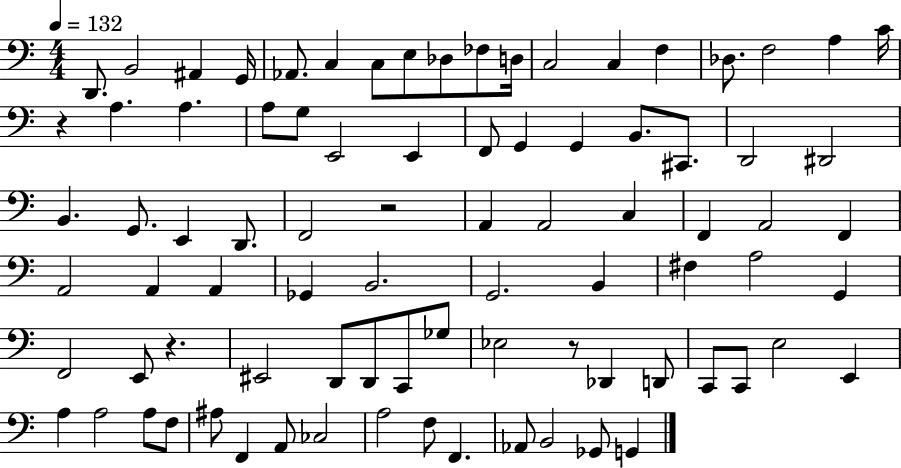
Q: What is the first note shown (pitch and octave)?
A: D2